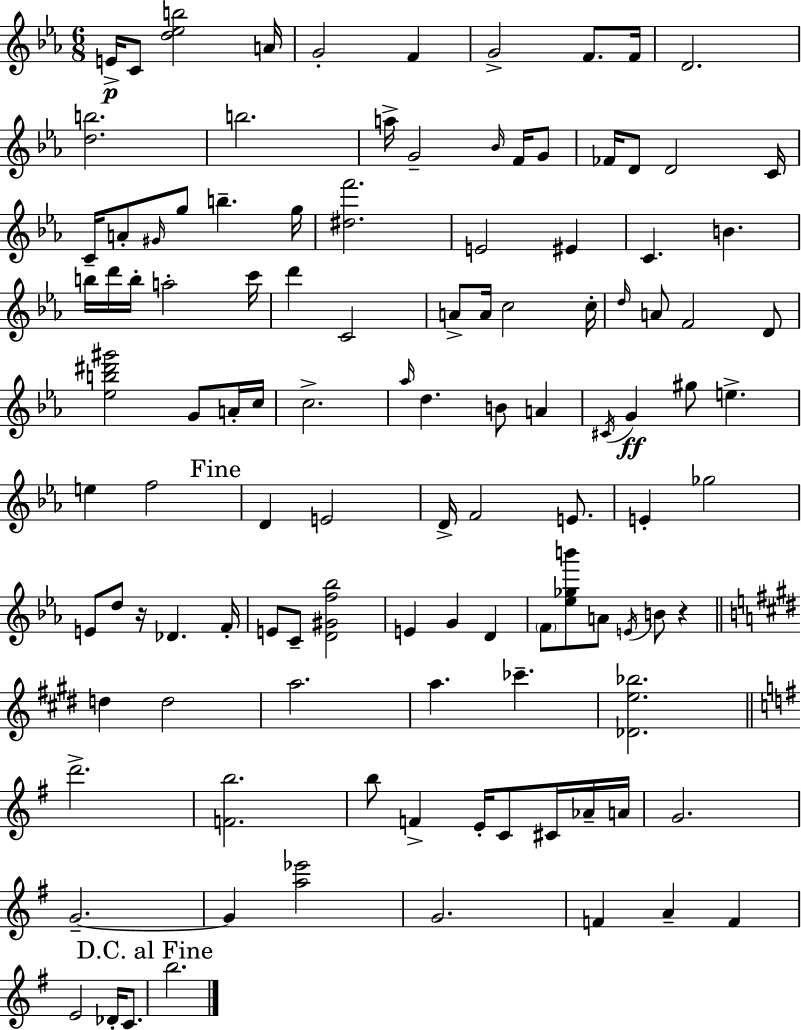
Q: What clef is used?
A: treble